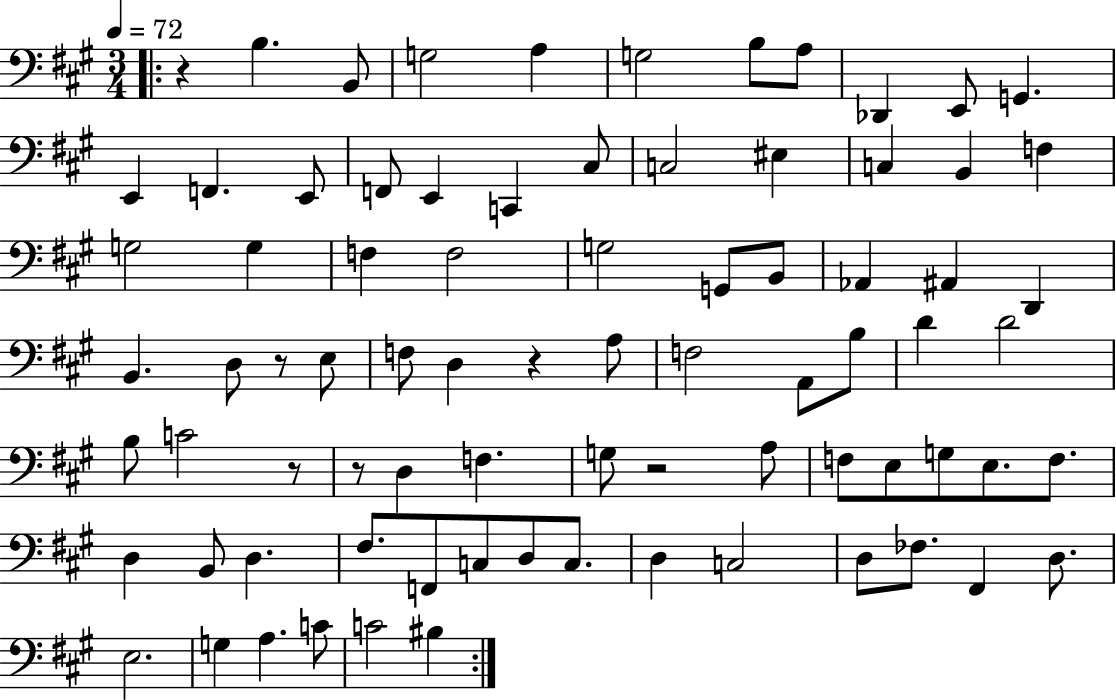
R/q B3/q. B2/e G3/h A3/q G3/h B3/e A3/e Db2/q E2/e G2/q. E2/q F2/q. E2/e F2/e E2/q C2/q C#3/e C3/h E#3/q C3/q B2/q F3/q G3/h G3/q F3/q F3/h G3/h G2/e B2/e Ab2/q A#2/q D2/q B2/q. D3/e R/e E3/e F3/e D3/q R/q A3/e F3/h A2/e B3/e D4/q D4/h B3/e C4/h R/e R/e D3/q F3/q. G3/e R/h A3/e F3/e E3/e G3/e E3/e. F3/e. D3/q B2/e D3/q. F#3/e. F2/e C3/e D3/e C3/e. D3/q C3/h D3/e Fb3/e. F#2/q D3/e. E3/h. G3/q A3/q. C4/e C4/h B#3/q